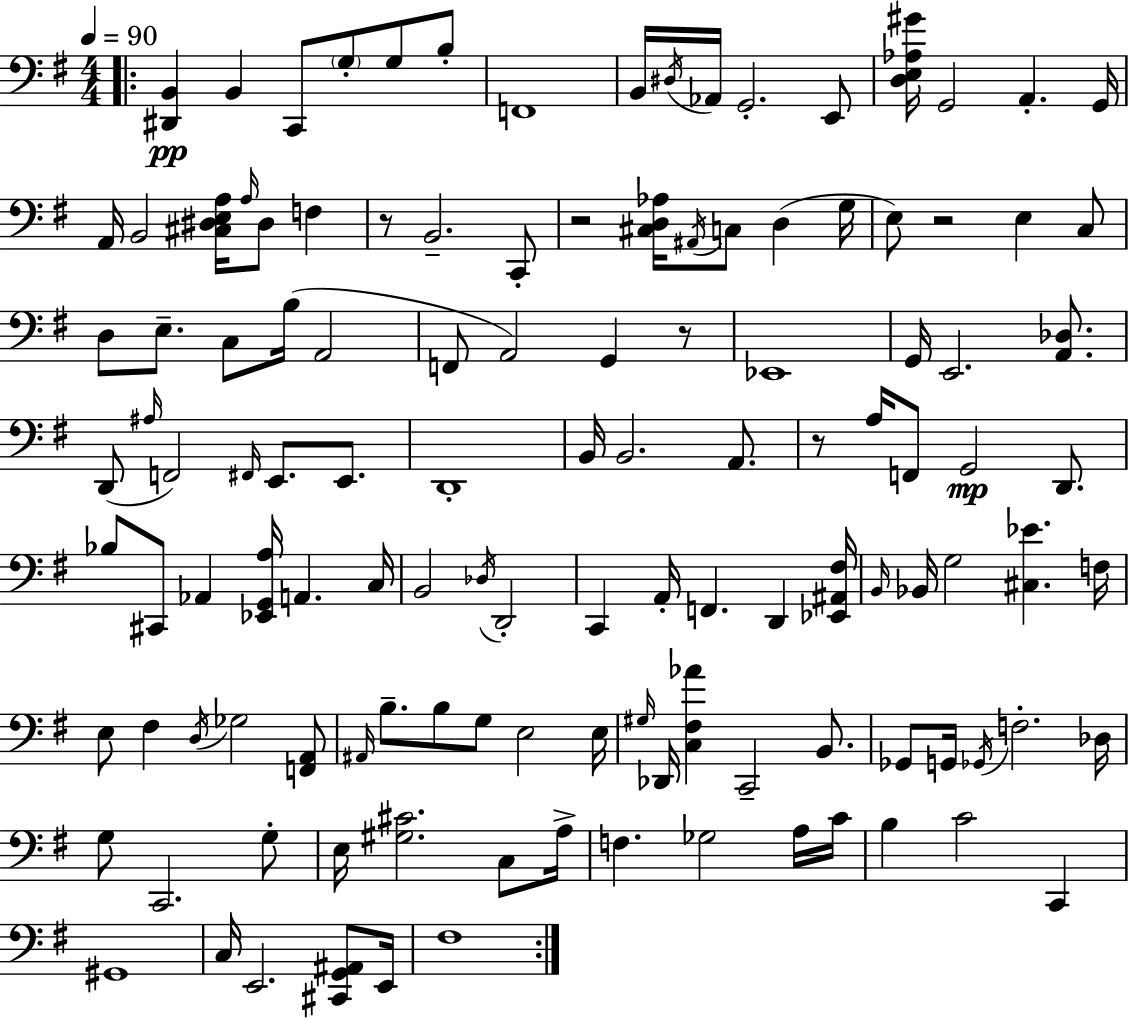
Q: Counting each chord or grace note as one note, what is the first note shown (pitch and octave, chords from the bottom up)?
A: [D#2,B2]